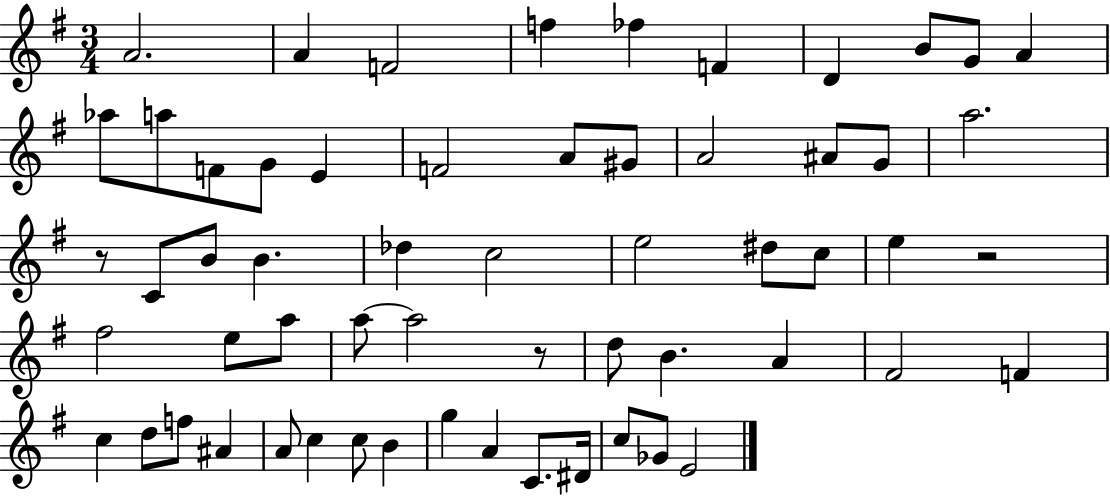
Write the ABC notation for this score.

X:1
T:
M:3/4
L:1/8
K:G
A6 | A2 =F4 | =f2 _f2 =F2 | D2 B G A2 |
_a =a =F G E2 | =F4 A ^G | A4 ^A G | a6 |
z C B B3 | _d2 c4 | e4 ^d c | e2 z4 |
f4 e a | a- a4 z | d B3 A2 | F4 =F2 |
c2 d =f ^A2 | A c2 c B2 | g2 A2 C3/2 ^D/2 | c _G E4 |]